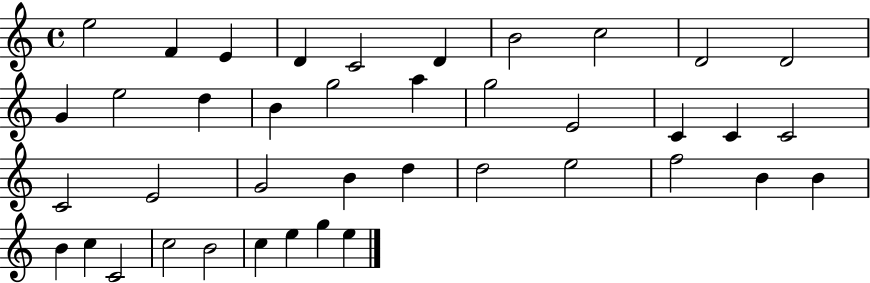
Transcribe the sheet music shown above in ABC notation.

X:1
T:
M:C
L:1/8
K:C
e4 F2 E2 | D2 C4 D2 | B4 c4 | D4 D4 |
G2 e4 d2 | B2 g4 a2 | g4 E4 | C2 C2 C4 |
C4 E4 | G4 B2 d2 | d4 e4 | f4 B2 B2 |
B2 c2 C4 | c4 B4 | c2 e2 g2 e2 |]